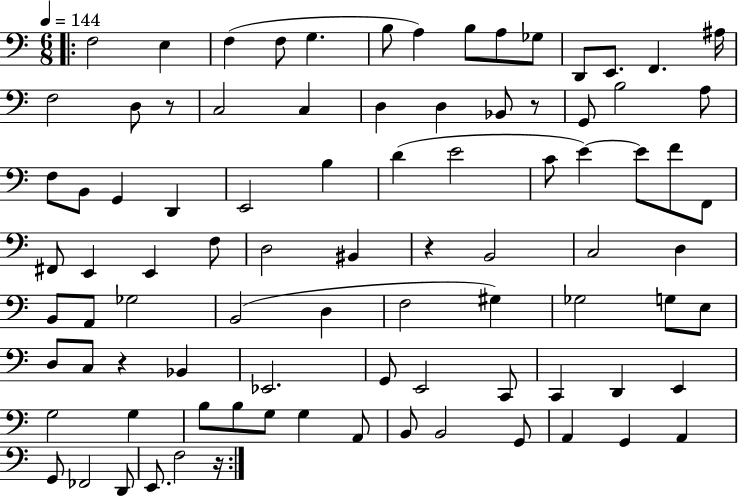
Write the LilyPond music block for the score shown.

{
  \clef bass
  \numericTimeSignature
  \time 6/8
  \key c \major
  \tempo 4 = 144
  \repeat volta 2 { \bar ".|:" f2 e4 | f4( f8 g4. | b8 a4) b8 a8 ges8 | d,8 e,8. f,4. ais16 | \break f2 d8 r8 | c2 c4 | d4 d4 bes,8 r8 | g,8 b2 a8 | \break f8 b,8 g,4 d,4 | e,2 b4 | d'4( e'2 | c'8 e'4~) e'8 f'8 f,8 | \break fis,8 e,4 e,4 f8 | d2 bis,4 | r4 b,2 | c2 d4 | \break b,8 a,8 ges2 | b,2( d4 | f2 gis4) | ges2 g8 e8 | \break d8 c8 r4 bes,4 | ees,2. | g,8 e,2 c,8 | c,4 d,4 e,4 | \break g2 g4 | b8 b8 g8 g4 a,8 | b,8 b,2 g,8 | a,4 g,4 a,4 | \break g,8 fes,2 d,8 | e,8. f2 r16 | }
}